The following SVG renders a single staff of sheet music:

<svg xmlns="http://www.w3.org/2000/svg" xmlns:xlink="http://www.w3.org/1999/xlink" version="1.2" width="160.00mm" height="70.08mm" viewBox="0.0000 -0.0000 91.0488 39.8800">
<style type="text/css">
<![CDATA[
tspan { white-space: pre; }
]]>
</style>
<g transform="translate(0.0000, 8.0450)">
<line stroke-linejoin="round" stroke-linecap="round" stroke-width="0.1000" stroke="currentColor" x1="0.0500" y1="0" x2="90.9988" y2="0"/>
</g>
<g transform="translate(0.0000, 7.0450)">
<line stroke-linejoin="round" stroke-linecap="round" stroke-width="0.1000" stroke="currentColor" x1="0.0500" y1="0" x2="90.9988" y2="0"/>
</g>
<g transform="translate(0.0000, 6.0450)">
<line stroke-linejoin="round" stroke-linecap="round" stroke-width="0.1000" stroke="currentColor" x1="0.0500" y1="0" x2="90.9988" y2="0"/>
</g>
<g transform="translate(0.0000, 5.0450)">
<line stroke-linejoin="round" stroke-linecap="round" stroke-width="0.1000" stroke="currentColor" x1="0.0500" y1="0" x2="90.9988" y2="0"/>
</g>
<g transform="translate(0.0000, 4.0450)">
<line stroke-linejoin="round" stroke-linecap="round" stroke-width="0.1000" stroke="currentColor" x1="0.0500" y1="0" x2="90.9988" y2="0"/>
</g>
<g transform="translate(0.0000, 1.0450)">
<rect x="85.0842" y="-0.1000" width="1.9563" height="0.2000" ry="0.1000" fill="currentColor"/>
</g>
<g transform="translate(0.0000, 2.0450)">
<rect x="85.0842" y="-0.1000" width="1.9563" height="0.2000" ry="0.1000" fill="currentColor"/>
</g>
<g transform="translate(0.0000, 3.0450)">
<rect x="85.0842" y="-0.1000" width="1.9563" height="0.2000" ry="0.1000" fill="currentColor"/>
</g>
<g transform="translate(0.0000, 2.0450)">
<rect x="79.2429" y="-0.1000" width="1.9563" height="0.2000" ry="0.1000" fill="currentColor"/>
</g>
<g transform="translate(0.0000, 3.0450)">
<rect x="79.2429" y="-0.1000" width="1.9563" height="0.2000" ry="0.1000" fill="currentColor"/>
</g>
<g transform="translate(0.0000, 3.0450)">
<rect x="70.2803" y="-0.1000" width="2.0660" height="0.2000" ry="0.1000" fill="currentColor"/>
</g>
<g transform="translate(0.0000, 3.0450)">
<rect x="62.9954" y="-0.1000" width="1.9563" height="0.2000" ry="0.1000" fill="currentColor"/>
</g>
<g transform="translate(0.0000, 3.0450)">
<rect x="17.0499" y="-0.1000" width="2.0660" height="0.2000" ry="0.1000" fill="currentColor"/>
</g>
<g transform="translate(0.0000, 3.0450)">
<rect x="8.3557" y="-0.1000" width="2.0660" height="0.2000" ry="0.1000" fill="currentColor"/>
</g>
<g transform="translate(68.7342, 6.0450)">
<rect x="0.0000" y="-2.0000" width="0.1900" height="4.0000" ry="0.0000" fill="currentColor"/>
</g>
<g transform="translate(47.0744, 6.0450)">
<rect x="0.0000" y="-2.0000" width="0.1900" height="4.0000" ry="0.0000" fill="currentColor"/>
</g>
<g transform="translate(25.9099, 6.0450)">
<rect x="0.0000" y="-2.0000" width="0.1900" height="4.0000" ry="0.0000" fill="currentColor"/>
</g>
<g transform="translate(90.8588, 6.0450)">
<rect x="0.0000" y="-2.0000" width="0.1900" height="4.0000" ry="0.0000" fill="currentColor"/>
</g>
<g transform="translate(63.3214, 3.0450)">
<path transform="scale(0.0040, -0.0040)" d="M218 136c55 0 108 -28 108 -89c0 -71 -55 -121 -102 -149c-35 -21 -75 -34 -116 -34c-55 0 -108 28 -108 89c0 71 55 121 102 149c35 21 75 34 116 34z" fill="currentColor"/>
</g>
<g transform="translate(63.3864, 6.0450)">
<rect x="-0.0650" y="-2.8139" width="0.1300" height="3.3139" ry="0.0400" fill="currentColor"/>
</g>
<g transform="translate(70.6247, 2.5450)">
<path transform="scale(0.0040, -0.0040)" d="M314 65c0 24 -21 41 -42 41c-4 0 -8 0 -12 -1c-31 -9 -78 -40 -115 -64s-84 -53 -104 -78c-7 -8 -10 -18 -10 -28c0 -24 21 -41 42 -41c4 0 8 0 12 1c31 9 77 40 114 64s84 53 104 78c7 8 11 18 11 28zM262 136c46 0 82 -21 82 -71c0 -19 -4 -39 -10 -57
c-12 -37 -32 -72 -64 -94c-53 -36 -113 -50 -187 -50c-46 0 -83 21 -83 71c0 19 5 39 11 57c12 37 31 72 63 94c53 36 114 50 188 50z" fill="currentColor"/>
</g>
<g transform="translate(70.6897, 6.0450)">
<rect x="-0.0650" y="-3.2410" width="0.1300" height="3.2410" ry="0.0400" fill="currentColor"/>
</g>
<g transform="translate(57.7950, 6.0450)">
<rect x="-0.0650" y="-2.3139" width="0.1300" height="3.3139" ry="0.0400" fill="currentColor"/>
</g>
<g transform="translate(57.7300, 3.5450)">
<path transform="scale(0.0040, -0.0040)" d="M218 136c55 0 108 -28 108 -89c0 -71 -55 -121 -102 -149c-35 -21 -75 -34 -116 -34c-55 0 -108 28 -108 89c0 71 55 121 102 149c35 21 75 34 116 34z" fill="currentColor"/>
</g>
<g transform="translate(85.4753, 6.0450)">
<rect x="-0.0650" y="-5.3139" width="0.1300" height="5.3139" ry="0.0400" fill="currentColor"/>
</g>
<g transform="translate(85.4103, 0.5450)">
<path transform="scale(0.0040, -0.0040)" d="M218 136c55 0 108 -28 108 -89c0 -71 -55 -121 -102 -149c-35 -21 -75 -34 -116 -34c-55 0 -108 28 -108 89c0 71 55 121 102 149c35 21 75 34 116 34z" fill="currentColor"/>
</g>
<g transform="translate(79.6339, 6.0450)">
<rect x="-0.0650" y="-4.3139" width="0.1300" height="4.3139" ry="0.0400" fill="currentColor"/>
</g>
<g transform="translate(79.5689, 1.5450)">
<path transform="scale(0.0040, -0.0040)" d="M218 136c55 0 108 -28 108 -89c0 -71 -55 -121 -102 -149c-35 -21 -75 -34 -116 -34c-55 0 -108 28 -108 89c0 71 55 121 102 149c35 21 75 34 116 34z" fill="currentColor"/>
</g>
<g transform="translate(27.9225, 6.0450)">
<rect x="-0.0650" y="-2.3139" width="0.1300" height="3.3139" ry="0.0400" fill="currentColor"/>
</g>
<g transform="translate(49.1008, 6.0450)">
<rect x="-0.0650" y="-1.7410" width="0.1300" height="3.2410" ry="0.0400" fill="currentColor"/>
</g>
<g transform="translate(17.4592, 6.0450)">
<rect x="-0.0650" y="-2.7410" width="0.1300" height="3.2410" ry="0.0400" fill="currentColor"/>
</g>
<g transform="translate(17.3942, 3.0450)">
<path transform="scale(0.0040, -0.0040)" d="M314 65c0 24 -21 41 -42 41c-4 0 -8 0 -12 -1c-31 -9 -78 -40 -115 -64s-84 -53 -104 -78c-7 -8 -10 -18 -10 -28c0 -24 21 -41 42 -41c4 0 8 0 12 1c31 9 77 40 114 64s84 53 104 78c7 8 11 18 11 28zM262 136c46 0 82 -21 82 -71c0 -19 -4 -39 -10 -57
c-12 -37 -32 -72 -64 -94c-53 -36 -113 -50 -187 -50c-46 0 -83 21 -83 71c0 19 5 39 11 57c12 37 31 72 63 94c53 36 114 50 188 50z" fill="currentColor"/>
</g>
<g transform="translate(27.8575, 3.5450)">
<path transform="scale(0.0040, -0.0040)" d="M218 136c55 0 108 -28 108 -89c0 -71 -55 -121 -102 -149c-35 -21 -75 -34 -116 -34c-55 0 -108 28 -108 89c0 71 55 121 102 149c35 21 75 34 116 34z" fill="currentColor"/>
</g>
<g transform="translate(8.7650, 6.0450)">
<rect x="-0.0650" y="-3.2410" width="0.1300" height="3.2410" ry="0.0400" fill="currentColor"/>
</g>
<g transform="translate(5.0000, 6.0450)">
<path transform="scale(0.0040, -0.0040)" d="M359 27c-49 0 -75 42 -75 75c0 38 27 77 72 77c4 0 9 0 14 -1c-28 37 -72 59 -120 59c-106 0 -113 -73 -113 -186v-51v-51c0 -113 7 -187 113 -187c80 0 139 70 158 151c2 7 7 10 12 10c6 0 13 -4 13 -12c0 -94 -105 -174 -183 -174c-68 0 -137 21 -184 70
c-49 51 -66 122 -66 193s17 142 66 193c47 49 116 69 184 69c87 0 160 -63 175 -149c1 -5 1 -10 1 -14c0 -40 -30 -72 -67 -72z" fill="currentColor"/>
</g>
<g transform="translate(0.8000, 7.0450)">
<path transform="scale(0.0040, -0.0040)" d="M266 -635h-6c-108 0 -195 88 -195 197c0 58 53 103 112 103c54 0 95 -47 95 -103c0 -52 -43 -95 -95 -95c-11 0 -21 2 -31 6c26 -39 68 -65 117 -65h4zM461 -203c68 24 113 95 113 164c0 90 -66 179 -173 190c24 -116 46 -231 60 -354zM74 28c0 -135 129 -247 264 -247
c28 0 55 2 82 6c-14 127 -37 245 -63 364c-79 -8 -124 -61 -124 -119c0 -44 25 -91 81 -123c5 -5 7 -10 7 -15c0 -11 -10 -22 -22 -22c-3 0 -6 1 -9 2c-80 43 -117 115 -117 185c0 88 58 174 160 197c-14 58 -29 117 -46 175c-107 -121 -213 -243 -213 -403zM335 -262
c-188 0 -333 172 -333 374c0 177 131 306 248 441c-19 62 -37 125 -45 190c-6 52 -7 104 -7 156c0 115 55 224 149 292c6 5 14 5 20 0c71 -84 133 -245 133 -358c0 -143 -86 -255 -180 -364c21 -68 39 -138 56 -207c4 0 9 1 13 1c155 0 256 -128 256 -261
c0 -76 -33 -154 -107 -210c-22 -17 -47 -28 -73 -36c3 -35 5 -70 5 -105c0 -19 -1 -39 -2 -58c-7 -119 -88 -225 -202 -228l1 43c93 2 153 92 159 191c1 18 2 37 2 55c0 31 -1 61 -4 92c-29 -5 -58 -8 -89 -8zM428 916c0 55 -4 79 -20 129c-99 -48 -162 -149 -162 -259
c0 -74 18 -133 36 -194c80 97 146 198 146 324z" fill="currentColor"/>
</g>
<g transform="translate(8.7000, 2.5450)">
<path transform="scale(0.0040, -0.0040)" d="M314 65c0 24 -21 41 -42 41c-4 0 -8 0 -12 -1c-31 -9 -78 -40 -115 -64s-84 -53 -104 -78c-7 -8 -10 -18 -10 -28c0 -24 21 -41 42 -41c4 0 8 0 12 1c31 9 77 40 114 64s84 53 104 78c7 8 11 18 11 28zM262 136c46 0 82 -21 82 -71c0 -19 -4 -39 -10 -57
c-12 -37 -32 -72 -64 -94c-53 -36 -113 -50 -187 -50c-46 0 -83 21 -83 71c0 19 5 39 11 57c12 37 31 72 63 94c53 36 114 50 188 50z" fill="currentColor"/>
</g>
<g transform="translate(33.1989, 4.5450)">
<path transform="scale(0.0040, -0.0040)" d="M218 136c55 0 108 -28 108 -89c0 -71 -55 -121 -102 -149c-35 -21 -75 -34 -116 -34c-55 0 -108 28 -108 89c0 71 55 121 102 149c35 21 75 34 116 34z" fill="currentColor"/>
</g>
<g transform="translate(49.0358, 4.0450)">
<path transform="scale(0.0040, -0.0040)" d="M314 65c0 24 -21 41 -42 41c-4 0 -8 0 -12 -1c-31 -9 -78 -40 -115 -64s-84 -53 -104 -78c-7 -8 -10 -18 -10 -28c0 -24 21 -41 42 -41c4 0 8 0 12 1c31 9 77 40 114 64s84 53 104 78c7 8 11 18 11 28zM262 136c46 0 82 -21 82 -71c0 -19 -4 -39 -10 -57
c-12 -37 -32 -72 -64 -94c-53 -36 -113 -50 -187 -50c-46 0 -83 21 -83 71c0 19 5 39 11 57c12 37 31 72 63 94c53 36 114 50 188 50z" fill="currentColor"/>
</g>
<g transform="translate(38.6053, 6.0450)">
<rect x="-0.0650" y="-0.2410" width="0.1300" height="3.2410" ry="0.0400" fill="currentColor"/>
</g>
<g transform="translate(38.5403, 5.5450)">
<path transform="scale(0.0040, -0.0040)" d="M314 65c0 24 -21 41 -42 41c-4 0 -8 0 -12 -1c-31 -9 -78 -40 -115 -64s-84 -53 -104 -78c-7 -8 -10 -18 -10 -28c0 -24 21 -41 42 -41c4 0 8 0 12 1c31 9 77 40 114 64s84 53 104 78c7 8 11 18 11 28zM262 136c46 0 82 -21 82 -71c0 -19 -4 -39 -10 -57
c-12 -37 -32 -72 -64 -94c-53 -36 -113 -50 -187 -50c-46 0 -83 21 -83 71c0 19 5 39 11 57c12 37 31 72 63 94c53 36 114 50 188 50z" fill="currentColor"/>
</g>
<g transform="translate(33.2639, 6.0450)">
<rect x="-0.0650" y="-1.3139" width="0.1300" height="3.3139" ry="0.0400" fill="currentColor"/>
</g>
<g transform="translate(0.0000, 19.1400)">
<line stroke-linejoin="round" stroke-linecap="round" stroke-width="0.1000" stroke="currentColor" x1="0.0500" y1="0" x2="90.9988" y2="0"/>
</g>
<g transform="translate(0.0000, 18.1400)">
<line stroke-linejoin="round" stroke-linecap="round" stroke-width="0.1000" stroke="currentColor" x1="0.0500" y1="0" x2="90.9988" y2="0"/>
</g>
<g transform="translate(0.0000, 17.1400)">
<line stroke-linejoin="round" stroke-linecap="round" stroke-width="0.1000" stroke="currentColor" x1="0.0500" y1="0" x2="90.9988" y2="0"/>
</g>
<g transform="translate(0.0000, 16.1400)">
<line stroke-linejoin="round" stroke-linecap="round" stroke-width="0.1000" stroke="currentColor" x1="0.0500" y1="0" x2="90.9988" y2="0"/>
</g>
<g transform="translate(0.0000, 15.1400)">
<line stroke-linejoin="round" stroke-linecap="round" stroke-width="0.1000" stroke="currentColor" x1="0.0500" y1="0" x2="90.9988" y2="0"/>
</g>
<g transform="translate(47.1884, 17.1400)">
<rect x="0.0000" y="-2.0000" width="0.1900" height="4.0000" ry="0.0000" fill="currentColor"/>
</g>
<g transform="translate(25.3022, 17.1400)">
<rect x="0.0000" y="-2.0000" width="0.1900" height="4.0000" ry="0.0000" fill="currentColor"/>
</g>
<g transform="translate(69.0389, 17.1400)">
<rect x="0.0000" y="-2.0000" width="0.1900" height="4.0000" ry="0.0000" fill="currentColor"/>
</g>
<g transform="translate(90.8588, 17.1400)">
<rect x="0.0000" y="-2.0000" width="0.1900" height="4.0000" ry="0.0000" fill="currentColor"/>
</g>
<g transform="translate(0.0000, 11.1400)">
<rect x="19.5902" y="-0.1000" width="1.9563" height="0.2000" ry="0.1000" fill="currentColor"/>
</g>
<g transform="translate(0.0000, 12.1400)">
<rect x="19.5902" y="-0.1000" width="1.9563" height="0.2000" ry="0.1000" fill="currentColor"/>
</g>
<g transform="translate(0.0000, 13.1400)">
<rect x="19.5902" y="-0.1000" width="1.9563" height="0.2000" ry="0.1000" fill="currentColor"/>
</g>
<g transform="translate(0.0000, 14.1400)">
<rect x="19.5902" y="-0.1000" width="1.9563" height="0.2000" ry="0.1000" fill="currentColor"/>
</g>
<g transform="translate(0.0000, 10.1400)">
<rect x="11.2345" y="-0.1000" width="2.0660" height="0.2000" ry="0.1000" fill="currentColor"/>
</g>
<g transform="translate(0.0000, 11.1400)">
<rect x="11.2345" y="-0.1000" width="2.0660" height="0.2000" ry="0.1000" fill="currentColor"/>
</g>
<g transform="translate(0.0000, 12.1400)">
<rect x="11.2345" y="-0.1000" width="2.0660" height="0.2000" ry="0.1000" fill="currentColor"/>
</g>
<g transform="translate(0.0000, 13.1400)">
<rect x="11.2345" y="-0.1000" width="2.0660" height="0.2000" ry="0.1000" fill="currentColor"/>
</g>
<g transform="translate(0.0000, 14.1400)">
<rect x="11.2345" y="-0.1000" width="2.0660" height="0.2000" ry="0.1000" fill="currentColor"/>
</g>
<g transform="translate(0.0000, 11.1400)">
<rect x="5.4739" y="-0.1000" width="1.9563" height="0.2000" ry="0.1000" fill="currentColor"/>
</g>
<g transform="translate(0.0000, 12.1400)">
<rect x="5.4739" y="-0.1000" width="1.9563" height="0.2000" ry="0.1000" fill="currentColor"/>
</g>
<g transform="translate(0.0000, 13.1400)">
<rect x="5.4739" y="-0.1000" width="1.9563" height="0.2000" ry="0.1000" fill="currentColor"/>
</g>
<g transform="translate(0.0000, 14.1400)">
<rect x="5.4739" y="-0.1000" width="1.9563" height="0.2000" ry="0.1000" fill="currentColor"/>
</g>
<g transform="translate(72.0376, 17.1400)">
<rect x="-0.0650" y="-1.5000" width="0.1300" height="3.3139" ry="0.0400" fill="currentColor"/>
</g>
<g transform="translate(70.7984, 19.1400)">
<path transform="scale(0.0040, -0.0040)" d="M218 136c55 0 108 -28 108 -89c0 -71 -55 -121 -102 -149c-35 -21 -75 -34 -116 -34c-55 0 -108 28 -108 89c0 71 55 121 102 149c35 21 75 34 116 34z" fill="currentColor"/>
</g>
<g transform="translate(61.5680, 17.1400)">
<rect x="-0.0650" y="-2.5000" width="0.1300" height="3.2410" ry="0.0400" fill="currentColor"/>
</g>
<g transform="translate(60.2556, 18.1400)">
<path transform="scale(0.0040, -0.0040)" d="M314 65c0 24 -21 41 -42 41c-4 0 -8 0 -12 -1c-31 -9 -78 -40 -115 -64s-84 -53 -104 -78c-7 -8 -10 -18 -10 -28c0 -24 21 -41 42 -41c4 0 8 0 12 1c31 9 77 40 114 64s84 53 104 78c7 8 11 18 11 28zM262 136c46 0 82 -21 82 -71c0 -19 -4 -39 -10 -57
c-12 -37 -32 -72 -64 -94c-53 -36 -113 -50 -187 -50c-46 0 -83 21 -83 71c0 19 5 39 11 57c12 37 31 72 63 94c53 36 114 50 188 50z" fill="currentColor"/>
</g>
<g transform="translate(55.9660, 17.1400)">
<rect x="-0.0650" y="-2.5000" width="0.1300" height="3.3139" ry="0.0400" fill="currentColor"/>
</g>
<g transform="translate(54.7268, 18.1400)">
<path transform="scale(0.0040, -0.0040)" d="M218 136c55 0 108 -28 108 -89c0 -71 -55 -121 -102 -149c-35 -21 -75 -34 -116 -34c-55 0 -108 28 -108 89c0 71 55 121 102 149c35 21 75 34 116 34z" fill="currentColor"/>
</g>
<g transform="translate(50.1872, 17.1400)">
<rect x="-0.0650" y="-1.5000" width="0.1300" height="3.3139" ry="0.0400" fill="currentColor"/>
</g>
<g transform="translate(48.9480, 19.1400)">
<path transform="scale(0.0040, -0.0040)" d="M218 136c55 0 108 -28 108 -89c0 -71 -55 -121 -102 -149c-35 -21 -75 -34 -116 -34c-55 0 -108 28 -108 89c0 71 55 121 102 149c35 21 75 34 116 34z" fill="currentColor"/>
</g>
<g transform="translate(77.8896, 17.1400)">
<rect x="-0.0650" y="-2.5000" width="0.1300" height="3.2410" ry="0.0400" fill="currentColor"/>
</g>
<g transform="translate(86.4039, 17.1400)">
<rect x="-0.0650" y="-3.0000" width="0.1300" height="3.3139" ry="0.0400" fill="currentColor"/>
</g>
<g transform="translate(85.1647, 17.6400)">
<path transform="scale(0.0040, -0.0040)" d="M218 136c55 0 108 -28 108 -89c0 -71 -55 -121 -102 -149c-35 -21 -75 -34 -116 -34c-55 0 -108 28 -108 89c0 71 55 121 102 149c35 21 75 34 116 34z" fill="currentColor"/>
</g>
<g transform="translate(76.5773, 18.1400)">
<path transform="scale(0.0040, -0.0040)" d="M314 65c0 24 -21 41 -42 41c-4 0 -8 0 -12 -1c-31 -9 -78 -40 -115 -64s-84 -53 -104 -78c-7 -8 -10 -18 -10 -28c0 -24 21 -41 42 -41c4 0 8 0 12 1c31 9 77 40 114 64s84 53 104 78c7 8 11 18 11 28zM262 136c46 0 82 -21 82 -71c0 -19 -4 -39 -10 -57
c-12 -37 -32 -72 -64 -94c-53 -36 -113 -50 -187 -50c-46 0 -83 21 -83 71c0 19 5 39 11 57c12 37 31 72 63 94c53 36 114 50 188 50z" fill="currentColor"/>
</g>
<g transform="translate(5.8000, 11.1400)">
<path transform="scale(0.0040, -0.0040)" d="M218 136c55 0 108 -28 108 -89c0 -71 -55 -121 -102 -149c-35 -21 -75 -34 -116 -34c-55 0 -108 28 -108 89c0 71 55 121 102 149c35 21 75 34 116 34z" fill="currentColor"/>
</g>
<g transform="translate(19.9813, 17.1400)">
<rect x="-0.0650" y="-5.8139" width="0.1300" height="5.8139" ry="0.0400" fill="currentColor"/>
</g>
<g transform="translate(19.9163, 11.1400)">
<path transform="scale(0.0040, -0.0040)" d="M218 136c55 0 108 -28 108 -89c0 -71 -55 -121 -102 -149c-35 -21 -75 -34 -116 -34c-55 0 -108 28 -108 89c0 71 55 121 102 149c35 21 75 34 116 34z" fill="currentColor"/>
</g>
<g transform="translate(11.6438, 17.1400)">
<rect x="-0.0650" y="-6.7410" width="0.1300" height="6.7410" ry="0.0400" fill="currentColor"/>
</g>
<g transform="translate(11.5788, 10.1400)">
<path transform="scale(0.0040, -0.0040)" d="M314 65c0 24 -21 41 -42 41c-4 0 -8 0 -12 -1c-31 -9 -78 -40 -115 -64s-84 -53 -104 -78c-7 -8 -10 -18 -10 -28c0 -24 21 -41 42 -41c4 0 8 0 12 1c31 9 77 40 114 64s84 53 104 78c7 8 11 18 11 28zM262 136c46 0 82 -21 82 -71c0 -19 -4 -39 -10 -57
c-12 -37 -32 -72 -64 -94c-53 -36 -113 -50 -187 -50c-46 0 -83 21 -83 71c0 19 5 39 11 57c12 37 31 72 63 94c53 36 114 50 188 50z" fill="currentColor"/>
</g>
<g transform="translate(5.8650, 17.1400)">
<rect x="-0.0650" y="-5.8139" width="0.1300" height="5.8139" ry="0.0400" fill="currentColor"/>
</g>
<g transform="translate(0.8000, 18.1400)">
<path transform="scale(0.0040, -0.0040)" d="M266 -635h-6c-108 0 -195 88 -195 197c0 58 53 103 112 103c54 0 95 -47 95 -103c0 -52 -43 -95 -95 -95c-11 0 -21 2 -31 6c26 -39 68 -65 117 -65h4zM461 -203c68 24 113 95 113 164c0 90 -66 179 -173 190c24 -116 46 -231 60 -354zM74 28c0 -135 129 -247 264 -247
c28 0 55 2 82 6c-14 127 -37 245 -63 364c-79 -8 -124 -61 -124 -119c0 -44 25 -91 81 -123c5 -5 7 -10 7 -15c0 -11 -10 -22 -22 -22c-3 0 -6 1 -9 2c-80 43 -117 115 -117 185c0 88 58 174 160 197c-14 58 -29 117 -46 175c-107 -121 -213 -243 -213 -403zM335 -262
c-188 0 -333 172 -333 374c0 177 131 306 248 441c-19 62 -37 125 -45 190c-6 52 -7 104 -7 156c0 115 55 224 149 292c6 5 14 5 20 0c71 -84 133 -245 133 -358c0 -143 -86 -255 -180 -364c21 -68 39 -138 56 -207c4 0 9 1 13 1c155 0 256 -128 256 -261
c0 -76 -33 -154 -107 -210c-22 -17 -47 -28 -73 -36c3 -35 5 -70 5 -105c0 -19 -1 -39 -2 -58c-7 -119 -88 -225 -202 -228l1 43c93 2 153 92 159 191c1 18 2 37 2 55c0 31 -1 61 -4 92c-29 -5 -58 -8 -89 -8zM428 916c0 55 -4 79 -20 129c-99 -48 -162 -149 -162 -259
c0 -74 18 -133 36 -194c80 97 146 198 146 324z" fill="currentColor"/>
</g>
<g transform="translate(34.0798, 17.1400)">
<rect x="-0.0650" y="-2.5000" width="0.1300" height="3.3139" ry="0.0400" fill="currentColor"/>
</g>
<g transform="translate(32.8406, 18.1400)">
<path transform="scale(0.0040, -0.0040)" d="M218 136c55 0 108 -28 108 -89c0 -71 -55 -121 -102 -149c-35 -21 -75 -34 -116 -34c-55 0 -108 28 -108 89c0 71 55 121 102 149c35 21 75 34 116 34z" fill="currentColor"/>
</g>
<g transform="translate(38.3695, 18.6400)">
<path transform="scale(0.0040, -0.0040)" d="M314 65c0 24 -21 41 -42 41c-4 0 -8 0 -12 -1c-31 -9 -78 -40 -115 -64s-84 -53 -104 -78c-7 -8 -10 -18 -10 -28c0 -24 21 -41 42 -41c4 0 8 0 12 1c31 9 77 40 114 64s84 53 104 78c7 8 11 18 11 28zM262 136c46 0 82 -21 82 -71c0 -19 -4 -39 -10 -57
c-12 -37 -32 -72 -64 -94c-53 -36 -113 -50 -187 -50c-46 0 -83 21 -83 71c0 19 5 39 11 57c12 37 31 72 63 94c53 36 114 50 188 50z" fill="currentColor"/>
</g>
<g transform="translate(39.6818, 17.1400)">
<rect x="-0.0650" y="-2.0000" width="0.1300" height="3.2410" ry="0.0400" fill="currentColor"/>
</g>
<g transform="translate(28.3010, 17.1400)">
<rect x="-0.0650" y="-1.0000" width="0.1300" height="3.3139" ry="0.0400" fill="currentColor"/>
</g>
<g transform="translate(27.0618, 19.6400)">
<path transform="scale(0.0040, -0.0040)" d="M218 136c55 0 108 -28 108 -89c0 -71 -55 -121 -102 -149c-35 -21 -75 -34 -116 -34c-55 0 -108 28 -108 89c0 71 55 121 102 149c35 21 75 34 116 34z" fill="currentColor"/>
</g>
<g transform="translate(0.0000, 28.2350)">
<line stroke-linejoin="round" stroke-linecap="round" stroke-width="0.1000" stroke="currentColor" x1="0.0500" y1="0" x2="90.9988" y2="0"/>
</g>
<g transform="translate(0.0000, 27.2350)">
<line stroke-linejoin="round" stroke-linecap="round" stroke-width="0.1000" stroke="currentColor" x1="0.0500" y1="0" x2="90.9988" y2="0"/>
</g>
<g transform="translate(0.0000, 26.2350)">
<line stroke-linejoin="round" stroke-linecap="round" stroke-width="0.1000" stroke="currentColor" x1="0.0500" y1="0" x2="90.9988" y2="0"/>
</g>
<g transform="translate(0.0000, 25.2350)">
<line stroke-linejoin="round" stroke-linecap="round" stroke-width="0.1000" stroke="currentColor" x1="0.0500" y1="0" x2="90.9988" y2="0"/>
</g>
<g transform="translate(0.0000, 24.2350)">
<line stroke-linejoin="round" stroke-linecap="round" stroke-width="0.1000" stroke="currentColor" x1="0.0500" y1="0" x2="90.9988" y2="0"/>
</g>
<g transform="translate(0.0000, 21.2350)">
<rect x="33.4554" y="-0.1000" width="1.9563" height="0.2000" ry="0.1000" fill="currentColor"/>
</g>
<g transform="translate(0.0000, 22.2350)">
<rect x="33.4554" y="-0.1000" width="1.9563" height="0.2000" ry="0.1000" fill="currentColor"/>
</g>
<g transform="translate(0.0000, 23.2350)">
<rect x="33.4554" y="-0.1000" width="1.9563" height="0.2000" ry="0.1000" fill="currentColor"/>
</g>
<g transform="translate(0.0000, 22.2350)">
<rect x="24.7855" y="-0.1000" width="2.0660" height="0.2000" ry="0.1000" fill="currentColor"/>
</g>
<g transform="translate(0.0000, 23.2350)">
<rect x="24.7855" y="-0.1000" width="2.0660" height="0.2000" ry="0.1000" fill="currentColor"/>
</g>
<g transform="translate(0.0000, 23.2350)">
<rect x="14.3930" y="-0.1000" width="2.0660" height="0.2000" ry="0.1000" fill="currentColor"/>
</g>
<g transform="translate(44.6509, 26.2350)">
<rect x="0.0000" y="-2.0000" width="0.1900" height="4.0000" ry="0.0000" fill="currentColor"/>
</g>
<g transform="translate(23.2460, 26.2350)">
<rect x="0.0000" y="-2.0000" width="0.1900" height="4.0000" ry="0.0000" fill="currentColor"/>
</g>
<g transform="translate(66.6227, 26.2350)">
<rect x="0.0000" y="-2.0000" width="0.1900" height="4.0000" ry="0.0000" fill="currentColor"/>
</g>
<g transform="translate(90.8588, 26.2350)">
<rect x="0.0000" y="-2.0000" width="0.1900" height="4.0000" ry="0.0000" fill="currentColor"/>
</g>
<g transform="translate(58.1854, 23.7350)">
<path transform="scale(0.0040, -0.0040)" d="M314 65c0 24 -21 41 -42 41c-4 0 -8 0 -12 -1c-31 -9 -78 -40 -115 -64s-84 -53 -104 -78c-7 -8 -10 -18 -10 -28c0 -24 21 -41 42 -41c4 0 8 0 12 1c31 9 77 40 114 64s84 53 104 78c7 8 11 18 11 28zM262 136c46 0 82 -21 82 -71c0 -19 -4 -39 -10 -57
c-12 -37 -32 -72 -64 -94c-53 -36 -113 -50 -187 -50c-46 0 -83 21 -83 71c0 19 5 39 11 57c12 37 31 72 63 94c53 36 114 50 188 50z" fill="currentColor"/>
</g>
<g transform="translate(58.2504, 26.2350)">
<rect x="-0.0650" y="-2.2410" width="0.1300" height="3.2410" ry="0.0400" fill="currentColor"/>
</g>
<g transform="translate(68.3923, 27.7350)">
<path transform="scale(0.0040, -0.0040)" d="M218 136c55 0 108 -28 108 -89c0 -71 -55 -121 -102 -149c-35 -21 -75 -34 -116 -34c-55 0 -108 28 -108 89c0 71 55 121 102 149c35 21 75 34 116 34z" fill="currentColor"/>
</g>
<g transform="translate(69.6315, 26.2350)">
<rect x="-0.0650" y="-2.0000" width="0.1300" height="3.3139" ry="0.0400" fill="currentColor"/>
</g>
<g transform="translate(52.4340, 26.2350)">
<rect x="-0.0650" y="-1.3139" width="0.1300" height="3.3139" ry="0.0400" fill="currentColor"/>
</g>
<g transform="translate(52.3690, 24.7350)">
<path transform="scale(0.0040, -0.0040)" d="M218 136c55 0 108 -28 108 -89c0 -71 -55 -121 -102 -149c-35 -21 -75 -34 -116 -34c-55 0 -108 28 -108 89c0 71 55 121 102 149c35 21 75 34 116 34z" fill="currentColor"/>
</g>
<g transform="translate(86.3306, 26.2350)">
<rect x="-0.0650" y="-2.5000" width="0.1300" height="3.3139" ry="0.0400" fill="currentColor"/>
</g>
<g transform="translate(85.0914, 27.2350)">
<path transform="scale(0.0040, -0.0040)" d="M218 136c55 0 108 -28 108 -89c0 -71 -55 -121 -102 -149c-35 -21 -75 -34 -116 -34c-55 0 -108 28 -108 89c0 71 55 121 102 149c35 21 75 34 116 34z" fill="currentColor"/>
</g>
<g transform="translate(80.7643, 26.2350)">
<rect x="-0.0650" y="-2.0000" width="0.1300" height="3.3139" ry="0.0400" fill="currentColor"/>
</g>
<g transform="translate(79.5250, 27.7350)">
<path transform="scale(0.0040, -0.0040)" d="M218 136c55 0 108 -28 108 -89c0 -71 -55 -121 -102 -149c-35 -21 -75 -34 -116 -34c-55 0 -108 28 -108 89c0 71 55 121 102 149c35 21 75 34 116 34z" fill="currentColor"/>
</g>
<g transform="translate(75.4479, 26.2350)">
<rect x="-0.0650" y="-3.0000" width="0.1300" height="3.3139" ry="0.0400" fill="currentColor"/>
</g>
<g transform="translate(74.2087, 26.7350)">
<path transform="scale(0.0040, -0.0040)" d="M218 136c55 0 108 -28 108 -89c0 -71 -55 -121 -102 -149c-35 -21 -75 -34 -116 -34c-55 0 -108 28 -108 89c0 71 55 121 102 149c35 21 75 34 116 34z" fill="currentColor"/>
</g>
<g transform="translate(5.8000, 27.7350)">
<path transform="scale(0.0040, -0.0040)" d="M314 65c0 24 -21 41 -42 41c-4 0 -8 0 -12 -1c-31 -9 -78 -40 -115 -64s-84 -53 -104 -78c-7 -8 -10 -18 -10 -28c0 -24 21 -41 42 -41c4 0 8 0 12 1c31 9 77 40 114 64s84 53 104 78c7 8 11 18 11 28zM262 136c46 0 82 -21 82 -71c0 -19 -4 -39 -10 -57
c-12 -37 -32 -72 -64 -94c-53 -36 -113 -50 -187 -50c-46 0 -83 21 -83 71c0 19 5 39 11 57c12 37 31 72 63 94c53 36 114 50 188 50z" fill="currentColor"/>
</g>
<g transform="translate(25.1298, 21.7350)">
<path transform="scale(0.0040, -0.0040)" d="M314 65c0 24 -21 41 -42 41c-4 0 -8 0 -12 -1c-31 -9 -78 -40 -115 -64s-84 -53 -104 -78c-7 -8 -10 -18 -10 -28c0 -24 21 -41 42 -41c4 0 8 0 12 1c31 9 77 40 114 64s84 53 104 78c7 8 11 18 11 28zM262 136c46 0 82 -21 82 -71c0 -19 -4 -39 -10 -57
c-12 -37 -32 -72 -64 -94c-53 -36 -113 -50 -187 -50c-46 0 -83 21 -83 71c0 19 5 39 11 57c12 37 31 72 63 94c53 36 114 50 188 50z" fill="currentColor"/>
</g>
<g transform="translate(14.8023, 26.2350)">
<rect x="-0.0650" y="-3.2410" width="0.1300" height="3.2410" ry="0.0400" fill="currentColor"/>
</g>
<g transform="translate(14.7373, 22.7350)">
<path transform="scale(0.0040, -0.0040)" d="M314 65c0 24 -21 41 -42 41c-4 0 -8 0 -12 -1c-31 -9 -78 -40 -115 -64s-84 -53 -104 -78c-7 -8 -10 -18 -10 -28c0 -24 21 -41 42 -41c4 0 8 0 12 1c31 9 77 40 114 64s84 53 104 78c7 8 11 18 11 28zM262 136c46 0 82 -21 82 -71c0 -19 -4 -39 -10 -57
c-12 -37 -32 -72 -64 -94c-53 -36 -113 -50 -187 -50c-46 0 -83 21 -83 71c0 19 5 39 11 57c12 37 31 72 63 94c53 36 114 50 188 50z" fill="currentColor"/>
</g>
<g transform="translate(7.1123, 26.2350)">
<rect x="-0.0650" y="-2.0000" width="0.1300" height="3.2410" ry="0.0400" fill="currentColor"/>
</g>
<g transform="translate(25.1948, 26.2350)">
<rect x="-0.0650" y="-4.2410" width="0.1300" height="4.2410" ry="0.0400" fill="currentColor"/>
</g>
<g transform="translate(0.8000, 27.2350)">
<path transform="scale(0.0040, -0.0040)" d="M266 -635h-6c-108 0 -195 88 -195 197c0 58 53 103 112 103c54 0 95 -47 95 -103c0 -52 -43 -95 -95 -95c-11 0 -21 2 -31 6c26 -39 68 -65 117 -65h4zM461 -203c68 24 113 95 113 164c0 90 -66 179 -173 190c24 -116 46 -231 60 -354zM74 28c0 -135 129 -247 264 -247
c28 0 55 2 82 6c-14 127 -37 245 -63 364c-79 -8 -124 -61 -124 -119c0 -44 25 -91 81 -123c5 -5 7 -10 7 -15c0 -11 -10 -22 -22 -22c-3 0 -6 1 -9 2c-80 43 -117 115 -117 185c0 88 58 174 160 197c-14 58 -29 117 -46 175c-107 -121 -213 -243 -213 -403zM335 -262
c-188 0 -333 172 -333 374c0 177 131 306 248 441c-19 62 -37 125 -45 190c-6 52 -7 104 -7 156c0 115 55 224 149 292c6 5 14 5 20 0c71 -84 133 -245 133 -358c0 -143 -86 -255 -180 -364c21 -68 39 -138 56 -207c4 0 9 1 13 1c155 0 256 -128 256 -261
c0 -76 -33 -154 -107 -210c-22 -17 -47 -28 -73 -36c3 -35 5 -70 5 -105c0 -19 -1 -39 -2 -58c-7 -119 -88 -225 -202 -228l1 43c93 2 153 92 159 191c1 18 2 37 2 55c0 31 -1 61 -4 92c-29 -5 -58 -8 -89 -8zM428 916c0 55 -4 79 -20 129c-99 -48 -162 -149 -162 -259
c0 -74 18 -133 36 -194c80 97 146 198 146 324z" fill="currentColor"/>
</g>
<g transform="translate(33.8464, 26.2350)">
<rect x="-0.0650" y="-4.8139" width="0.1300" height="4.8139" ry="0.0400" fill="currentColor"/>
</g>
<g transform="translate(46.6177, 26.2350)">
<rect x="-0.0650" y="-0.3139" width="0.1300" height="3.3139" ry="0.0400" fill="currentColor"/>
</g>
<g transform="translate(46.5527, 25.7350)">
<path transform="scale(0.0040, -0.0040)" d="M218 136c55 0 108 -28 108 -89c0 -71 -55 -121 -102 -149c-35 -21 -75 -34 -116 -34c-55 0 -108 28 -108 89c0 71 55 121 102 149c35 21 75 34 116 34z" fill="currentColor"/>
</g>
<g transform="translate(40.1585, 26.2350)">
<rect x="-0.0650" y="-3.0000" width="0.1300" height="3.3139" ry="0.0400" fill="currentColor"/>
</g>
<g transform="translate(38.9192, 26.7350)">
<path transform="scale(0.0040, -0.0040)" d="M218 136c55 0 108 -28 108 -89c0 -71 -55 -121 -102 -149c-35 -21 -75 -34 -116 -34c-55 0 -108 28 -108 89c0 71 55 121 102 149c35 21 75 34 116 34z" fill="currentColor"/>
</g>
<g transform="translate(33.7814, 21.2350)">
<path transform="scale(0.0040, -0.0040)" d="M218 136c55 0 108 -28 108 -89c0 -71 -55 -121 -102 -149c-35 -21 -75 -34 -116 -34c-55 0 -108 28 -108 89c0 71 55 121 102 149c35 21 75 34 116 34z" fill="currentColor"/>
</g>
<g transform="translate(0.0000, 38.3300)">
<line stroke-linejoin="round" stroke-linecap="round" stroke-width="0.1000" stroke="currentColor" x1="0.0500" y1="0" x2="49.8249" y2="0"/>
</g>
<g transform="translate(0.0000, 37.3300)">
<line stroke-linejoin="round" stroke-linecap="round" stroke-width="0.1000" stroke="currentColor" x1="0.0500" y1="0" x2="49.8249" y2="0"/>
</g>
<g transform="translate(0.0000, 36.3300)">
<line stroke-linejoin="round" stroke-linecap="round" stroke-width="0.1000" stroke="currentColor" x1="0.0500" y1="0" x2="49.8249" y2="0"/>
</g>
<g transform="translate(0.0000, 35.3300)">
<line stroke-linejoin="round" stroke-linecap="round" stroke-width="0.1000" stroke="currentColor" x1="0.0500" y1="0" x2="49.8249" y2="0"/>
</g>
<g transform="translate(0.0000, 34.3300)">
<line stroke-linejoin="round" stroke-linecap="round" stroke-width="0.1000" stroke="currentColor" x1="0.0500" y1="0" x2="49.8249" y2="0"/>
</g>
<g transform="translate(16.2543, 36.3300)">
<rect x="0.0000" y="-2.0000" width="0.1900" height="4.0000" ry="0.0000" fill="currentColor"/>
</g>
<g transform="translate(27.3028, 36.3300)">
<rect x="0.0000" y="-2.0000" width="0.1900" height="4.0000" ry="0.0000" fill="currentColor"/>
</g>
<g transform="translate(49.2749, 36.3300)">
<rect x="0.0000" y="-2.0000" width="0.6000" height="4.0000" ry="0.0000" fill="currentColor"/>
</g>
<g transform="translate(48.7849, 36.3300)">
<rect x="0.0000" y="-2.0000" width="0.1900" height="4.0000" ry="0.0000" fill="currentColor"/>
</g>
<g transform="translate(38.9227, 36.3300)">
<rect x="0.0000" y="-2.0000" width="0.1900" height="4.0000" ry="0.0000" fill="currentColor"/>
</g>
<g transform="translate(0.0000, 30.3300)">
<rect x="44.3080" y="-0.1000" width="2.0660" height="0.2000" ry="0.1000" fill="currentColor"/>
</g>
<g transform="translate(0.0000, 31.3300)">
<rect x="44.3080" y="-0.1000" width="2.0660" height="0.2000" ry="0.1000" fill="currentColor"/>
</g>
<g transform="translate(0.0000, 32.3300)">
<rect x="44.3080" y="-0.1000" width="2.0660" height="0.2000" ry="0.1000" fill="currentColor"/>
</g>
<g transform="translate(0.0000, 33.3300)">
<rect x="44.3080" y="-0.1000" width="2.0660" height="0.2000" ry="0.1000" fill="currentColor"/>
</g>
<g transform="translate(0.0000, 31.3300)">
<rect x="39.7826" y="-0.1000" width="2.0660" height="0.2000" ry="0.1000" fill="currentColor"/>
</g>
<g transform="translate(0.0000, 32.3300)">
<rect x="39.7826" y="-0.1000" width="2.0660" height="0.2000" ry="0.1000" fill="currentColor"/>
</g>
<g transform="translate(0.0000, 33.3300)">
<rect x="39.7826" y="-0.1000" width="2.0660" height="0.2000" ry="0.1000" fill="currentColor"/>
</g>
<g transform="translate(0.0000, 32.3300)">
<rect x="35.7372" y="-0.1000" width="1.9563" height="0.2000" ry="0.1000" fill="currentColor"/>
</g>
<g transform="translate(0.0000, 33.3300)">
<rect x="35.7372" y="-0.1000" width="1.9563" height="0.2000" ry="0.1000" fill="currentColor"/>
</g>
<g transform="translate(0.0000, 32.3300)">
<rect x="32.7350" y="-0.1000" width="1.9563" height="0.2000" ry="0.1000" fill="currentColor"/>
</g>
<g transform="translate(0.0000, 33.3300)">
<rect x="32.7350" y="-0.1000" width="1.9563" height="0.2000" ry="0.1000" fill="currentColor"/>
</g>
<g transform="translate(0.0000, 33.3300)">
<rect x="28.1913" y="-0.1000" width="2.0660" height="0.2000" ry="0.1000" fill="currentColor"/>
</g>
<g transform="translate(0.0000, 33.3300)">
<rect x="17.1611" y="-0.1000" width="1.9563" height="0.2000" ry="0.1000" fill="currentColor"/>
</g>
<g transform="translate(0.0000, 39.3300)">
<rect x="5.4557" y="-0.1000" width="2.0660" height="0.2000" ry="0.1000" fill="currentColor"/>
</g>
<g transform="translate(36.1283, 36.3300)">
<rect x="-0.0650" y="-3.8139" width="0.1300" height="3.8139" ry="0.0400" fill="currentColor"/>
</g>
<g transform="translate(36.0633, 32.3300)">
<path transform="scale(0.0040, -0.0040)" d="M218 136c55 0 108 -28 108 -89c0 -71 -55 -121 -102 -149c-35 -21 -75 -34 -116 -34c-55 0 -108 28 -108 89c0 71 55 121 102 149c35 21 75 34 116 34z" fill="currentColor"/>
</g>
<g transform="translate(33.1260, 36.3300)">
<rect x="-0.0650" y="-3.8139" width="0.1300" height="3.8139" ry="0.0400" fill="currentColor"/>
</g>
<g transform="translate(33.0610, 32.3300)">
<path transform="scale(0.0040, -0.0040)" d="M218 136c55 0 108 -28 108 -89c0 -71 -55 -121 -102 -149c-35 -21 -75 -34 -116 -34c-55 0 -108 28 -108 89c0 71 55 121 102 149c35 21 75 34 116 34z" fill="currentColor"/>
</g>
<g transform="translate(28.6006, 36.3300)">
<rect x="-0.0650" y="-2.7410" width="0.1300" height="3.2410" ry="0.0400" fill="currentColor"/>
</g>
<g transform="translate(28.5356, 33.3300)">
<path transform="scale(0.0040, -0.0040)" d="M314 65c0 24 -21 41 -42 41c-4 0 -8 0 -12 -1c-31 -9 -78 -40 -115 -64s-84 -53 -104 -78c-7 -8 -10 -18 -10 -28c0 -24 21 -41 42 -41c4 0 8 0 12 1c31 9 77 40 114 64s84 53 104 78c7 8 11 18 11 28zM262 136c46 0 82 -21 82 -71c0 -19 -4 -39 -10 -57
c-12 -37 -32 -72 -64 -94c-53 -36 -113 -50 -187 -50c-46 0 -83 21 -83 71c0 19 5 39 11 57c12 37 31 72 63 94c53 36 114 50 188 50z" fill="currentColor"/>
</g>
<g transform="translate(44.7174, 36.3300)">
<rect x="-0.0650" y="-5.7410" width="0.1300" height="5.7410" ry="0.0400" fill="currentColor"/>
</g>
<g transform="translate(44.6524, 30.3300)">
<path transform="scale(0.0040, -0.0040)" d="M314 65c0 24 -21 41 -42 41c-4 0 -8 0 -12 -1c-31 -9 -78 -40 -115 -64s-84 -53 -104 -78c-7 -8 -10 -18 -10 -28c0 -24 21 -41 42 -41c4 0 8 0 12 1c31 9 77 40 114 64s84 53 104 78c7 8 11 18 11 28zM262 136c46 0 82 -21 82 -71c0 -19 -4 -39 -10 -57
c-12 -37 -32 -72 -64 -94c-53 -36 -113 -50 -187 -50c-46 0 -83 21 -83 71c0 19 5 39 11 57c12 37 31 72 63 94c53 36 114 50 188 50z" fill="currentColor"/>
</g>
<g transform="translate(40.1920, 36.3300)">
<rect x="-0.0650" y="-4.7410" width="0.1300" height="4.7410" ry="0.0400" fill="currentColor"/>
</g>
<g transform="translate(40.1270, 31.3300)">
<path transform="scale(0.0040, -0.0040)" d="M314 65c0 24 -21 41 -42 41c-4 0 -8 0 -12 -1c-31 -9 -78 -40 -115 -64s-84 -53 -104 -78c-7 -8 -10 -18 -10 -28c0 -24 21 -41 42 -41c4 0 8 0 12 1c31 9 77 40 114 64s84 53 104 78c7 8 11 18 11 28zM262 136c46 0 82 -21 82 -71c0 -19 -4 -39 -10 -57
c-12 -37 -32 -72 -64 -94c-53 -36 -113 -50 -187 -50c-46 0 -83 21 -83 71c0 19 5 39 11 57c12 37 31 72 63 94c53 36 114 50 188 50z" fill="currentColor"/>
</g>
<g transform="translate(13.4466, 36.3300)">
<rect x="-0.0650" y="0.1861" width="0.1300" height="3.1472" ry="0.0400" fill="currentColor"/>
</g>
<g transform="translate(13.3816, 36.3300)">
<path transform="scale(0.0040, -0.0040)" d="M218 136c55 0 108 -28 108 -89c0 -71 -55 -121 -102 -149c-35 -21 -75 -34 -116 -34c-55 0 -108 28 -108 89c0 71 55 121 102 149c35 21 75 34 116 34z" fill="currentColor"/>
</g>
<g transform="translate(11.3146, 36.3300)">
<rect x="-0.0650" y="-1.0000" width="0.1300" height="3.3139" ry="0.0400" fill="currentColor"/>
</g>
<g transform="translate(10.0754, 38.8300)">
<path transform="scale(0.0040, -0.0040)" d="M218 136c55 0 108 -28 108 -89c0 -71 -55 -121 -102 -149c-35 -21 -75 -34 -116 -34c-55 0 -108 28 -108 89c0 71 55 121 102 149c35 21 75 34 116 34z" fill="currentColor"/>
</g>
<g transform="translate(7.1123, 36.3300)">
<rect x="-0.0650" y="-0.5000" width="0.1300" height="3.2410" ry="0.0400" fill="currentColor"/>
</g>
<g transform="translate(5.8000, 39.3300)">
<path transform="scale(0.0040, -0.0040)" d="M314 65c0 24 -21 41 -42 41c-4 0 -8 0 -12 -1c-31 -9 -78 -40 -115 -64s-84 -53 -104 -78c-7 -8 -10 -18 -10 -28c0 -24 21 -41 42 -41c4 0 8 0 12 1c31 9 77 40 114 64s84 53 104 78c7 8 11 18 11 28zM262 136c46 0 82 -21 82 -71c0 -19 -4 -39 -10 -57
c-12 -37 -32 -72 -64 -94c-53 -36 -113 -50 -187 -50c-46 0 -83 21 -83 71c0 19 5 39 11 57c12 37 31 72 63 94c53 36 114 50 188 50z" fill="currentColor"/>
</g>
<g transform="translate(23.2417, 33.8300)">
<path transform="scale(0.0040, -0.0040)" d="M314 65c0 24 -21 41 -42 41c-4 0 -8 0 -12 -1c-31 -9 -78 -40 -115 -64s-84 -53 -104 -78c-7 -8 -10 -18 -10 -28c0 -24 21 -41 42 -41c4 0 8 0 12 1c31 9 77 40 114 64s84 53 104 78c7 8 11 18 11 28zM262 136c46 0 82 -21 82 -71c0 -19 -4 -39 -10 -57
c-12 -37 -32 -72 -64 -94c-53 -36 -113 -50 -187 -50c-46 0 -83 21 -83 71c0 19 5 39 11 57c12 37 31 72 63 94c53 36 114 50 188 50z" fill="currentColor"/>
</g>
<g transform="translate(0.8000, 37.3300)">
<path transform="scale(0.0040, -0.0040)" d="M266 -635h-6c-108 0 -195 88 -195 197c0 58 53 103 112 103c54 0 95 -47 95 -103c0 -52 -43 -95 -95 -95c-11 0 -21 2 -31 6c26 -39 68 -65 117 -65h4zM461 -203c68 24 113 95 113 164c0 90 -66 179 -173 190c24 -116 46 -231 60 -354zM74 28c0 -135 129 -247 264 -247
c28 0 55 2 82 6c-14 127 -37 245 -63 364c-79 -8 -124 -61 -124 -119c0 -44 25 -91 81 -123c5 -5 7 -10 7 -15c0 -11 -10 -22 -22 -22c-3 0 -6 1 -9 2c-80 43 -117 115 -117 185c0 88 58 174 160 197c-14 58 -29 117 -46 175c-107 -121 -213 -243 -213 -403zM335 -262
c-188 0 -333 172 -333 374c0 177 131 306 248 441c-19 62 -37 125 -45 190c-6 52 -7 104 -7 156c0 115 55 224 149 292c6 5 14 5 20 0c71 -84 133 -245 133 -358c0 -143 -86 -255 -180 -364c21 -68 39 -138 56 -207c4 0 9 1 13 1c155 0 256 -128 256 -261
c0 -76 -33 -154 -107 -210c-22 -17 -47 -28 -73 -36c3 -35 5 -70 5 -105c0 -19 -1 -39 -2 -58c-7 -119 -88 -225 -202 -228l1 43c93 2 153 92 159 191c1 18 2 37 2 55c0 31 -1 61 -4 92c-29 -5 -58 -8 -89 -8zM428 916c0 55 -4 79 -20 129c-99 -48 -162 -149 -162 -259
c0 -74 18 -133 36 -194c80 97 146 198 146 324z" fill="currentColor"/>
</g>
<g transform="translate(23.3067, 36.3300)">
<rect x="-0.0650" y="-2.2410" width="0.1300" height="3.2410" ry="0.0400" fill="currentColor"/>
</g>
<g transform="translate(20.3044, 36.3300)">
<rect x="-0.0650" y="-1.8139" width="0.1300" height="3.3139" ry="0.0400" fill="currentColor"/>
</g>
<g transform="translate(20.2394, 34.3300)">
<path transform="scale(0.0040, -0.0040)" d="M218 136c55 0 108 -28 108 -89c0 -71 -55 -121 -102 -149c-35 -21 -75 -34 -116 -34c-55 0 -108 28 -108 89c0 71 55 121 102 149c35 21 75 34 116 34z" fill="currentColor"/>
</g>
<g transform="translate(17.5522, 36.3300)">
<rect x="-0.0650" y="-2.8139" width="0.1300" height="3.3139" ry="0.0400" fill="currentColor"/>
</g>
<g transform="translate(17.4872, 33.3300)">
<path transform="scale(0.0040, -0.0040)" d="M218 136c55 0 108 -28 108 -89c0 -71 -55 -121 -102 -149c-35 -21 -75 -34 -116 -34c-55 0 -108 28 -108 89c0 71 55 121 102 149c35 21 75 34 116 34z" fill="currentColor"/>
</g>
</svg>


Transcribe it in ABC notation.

X:1
T:
M:C
L:1/8
K:C
b4 a4 | g2 e2 c4 | f4 g2 a2 | b4 d'2 f'2 |
g'2 b'4 g'2 | D2 G2 F4 | E2 G2 G4 | E2 G4 A2 |
F4 b4 | d'4 e'2 A2 | c2 e2 g4 | F2 A2 F2 G2 |
C4 D2 B2 | a2 f2 g4 | a4 c'2 c'2 | e'4 g'4 |]